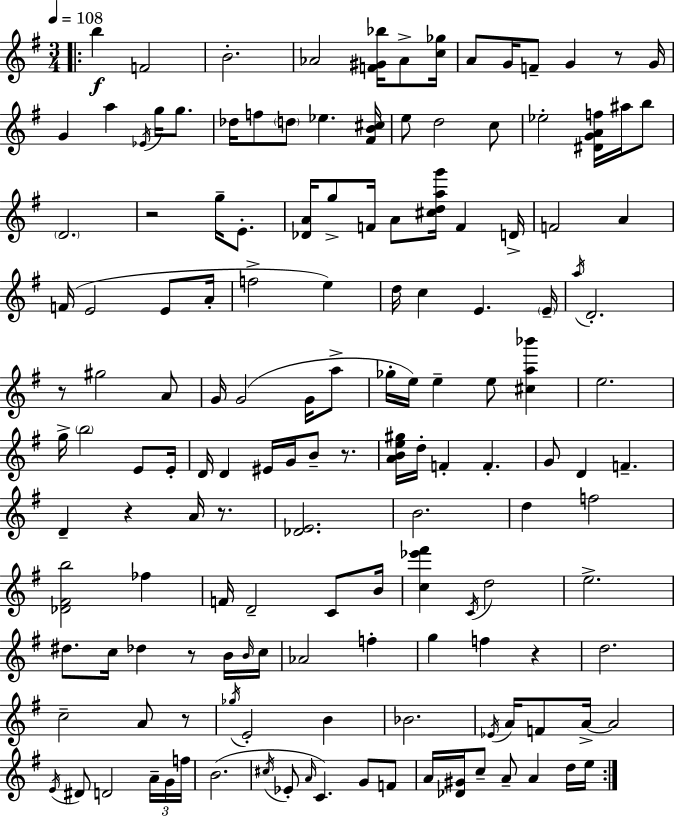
B5/q F4/h B4/h. Ab4/h [F4,G#4,Bb5]/s Ab4/e [C5,Gb5]/s A4/e G4/s F4/e G4/q R/e G4/s G4/q A5/q {Eb4/s} G5/s G5/e. Db5/s F5/e D5/e Eb5/q. [F#4,B4,C#5]/s E5/e D5/h C5/e Eb5/h [D#4,G4,A4,F5]/s A#5/s B5/e D4/h. R/h G5/s E4/e. [Db4,A4]/s G5/e F4/s A4/e [C#5,D5,A5,G6]/s F4/q D4/s F4/h A4/q F4/s E4/h E4/e A4/s F5/h E5/q D5/s C5/q E4/q. E4/s {A5/s} D4/h. R/e G#5/h A4/e G4/s G4/h G4/s A5/e Gb5/s E5/s E5/q E5/e [C#5,A5,Bb6]/q E5/h. G5/s B5/h E4/e E4/s D4/s D4/q E#4/s G4/s B4/e R/e. [A4,B4,E5,G#5]/s D5/s F4/q F4/q. G4/e D4/q F4/q. D4/q R/q A4/s R/e. [Db4,E4]/h. B4/h. D5/q F5/h [Db4,F#4,B5]/h Fb5/q F4/s D4/h C4/e B4/s [C5,Eb6,F#6]/q {C4/s} D5/h E5/h. D#5/e. C5/s Db5/q R/e B4/s {B4/s} C5/s Ab4/h F5/q G5/q F5/q R/q D5/h. C5/h A4/e R/e {Gb5/s} E4/h B4/q Bb4/h. {Eb4/s} A4/s F4/e A4/s A4/h {E4/s} D#4/e D4/h 3(A4/s G4/s F5/s) B4/h. {C#5/s} Eb4/e {A4/s} C4/q. G4/e F4/e A4/s [Db4,G#4]/s C5/e A4/e A4/q D5/s E5/s